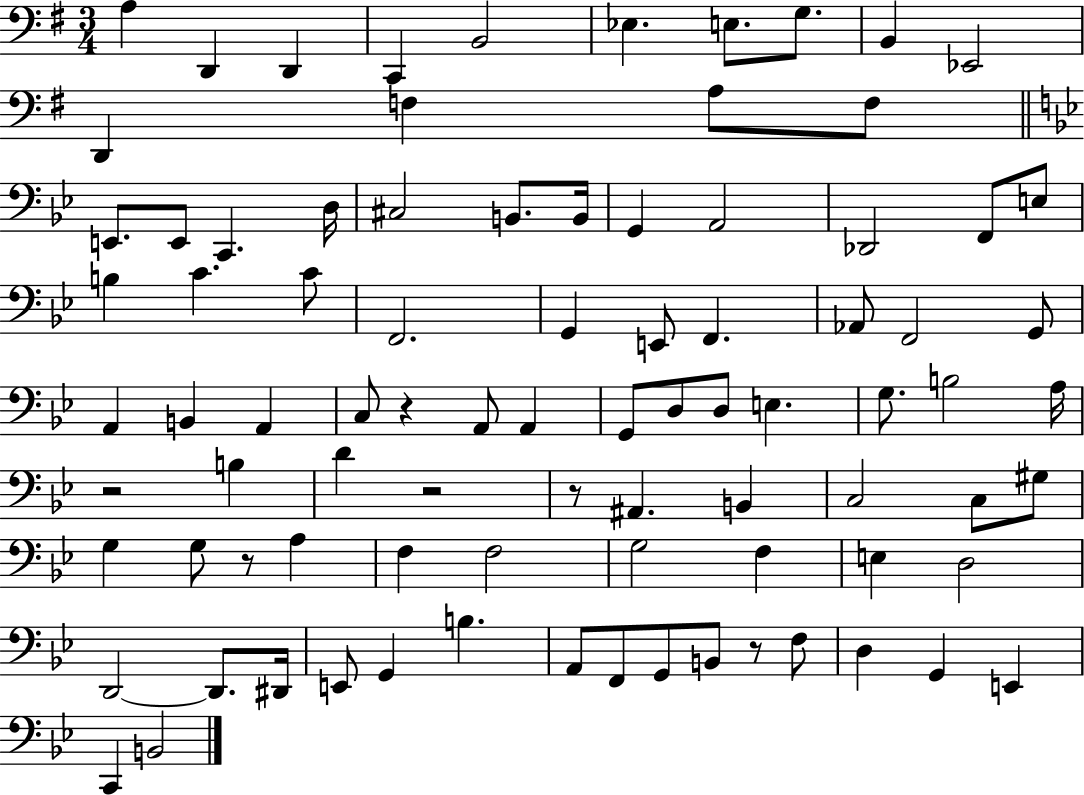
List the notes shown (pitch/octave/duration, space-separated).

A3/q D2/q D2/q C2/q B2/h Eb3/q. E3/e. G3/e. B2/q Eb2/h D2/q F3/q A3/e F3/e E2/e. E2/e C2/q. D3/s C#3/h B2/e. B2/s G2/q A2/h Db2/h F2/e E3/e B3/q C4/q. C4/e F2/h. G2/q E2/e F2/q. Ab2/e F2/h G2/e A2/q B2/q A2/q C3/e R/q A2/e A2/q G2/e D3/e D3/e E3/q. G3/e. B3/h A3/s R/h B3/q D4/q R/h R/e A#2/q. B2/q C3/h C3/e G#3/e G3/q G3/e R/e A3/q F3/q F3/h G3/h F3/q E3/q D3/h D2/h D2/e. D#2/s E2/e G2/q B3/q. A2/e F2/e G2/e B2/e R/e F3/e D3/q G2/q E2/q C2/q B2/h